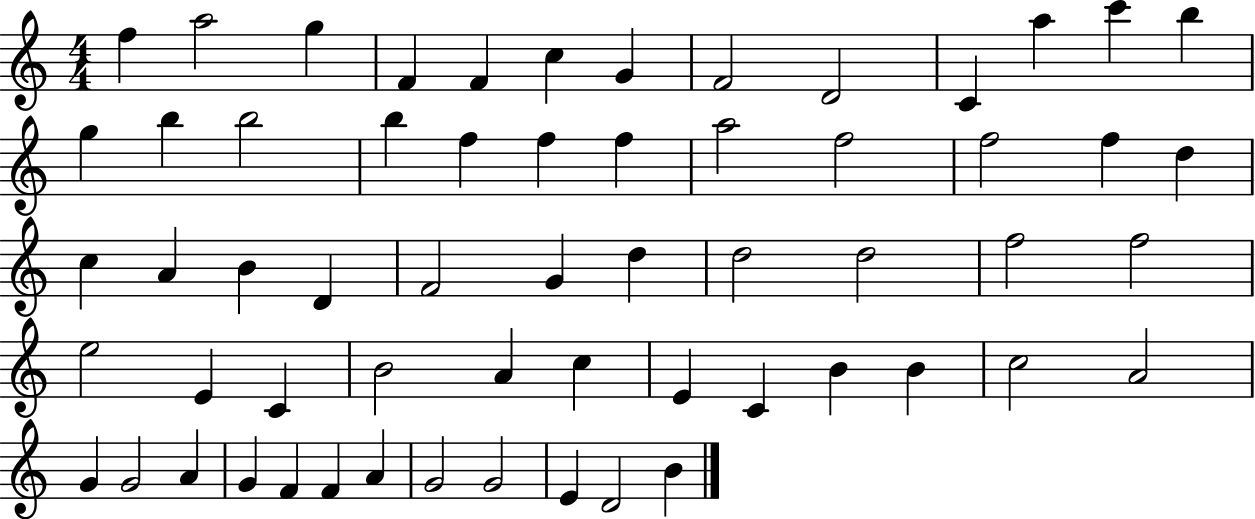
X:1
T:
M:4/4
L:1/8
K:C
f2 a4 g2 | F2 F2 c2 G2 | F4 D4 | C2 a2 c'2 b2 |
g2 b2 b4 | b2 f2 f2 f2 | a4 f4 | f4 f2 d2 |
c2 A2 B2 D2 | F4 G2 d2 | d4 d4 | f4 f4 |
e4 E2 C2 | B4 A2 c2 | E2 C2 B2 B2 | c4 A4 |
G2 G4 A2 | G2 F2 F2 A2 | G4 G4 | E2 D4 B2 |]